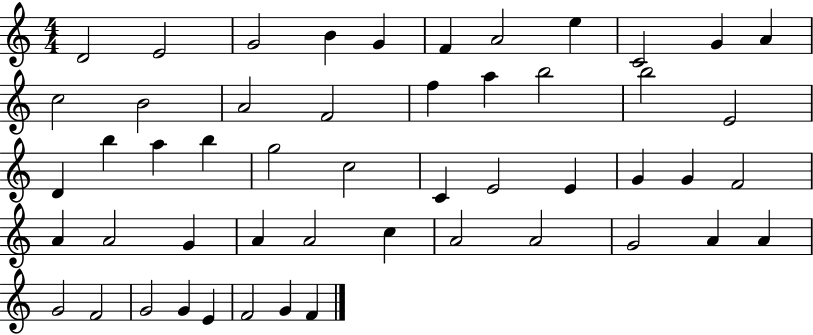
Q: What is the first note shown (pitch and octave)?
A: D4